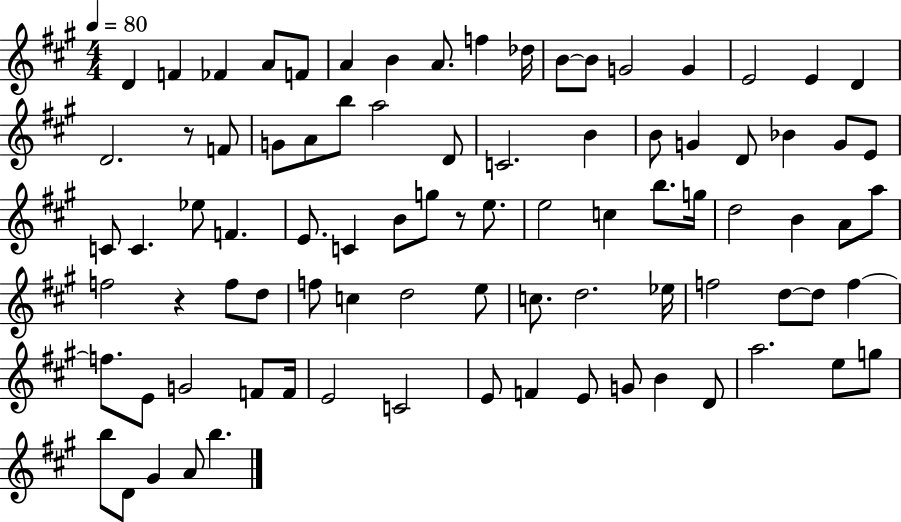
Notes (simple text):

D4/q F4/q Fb4/q A4/e F4/e A4/q B4/q A4/e. F5/q Db5/s B4/e B4/e G4/h G4/q E4/h E4/q D4/q D4/h. R/e F4/e G4/e A4/e B5/e A5/h D4/e C4/h. B4/q B4/e G4/q D4/e Bb4/q G4/e E4/e C4/e C4/q. Eb5/e F4/q. E4/e. C4/q B4/e G5/e R/e E5/e. E5/h C5/q B5/e. G5/s D5/h B4/q A4/e A5/e F5/h R/q F5/e D5/e F5/e C5/q D5/h E5/e C5/e. D5/h. Eb5/s F5/h D5/e D5/e F5/q F5/e. E4/e G4/h F4/e F4/s E4/h C4/h E4/e F4/q E4/e G4/e B4/q D4/e A5/h. E5/e G5/e B5/e D4/e G#4/q A4/e B5/q.